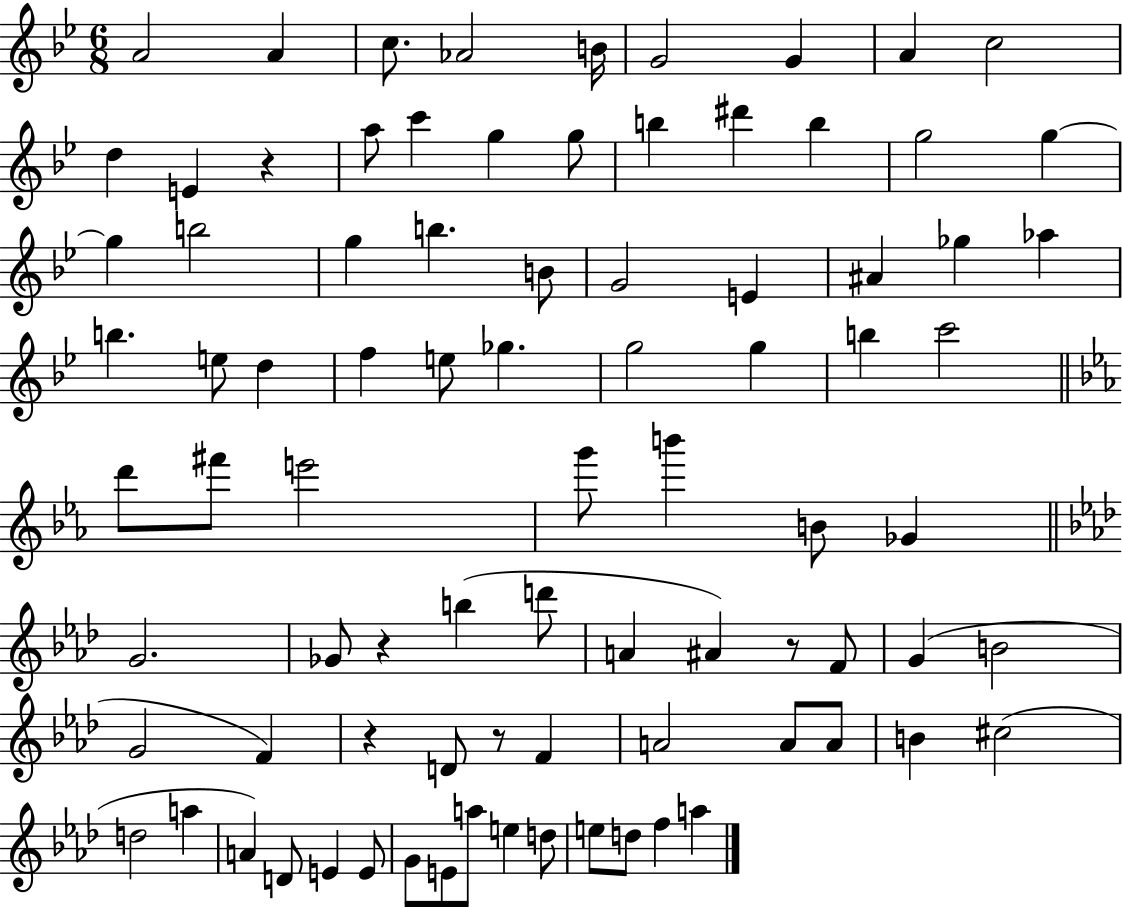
A4/h A4/q C5/e. Ab4/h B4/s G4/h G4/q A4/q C5/h D5/q E4/q R/q A5/e C6/q G5/q G5/e B5/q D#6/q B5/q G5/h G5/q G5/q B5/h G5/q B5/q. B4/e G4/h E4/q A#4/q Gb5/q Ab5/q B5/q. E5/e D5/q F5/q E5/e Gb5/q. G5/h G5/q B5/q C6/h D6/e F#6/e E6/h G6/e B6/q B4/e Gb4/q G4/h. Gb4/e R/q B5/q D6/e A4/q A#4/q R/e F4/e G4/q B4/h G4/h F4/q R/q D4/e R/e F4/q A4/h A4/e A4/e B4/q C#5/h D5/h A5/q A4/q D4/e E4/q E4/e G4/e E4/e A5/e E5/q D5/e E5/e D5/e F5/q A5/q